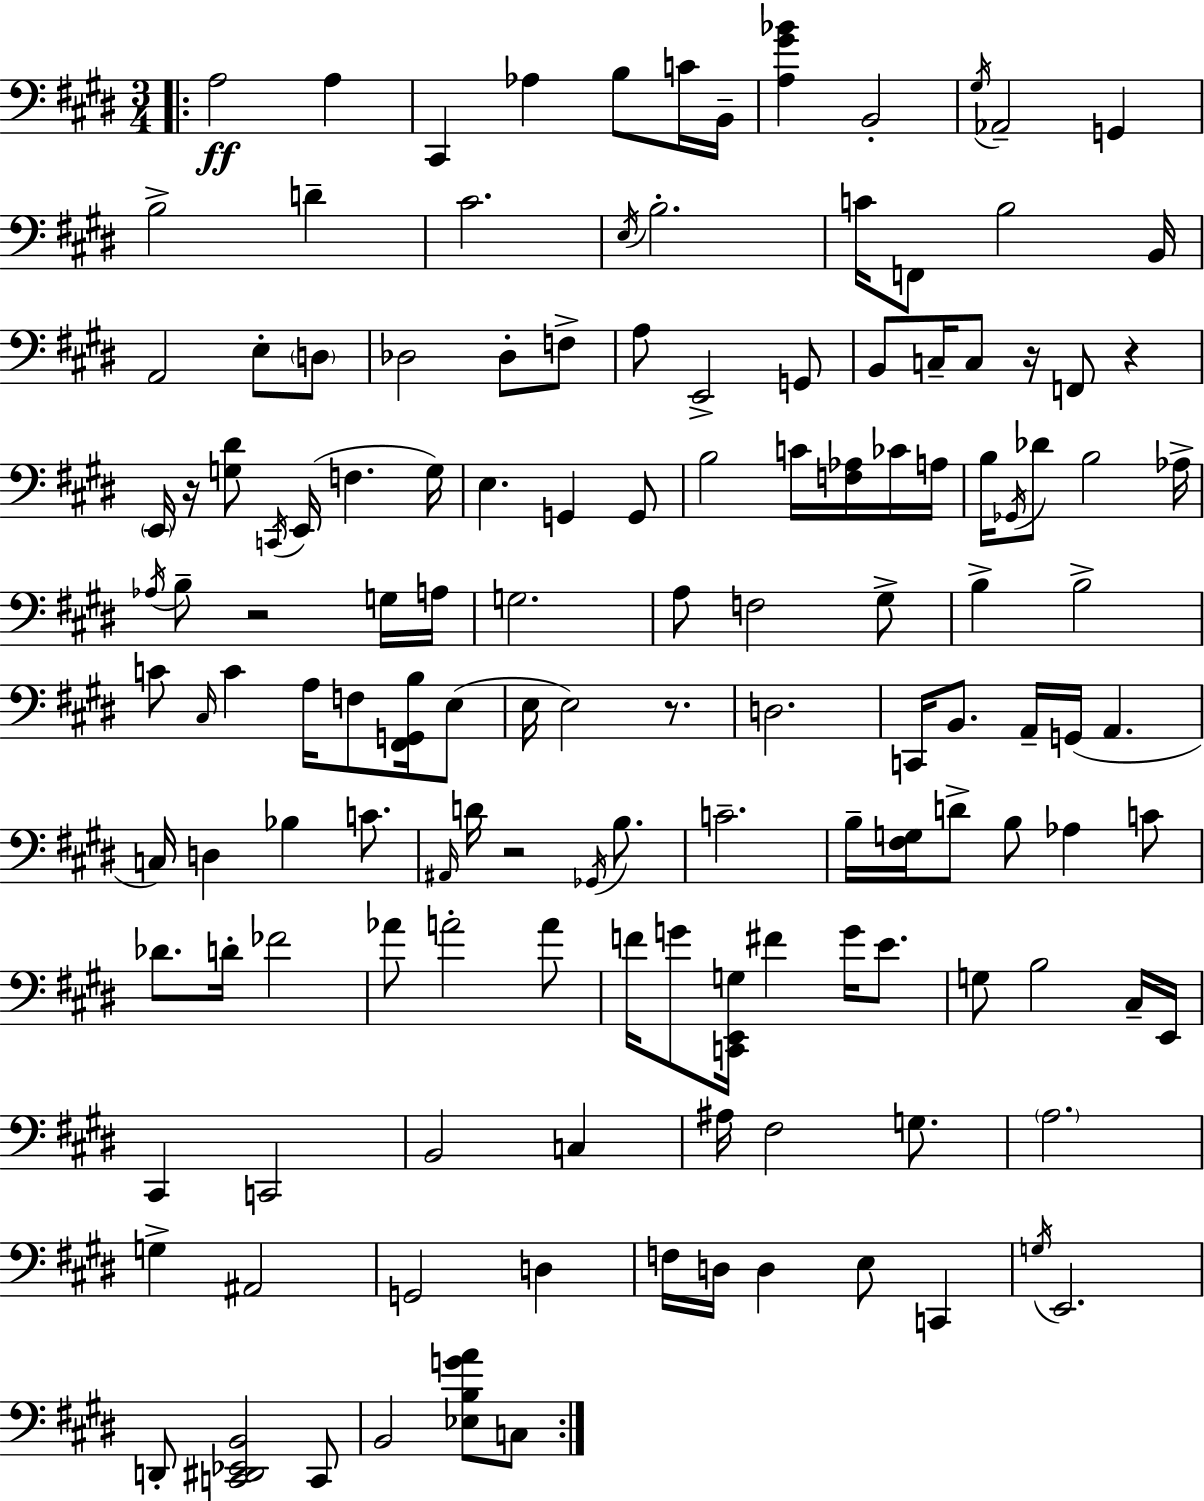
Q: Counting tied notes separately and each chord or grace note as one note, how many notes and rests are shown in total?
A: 140